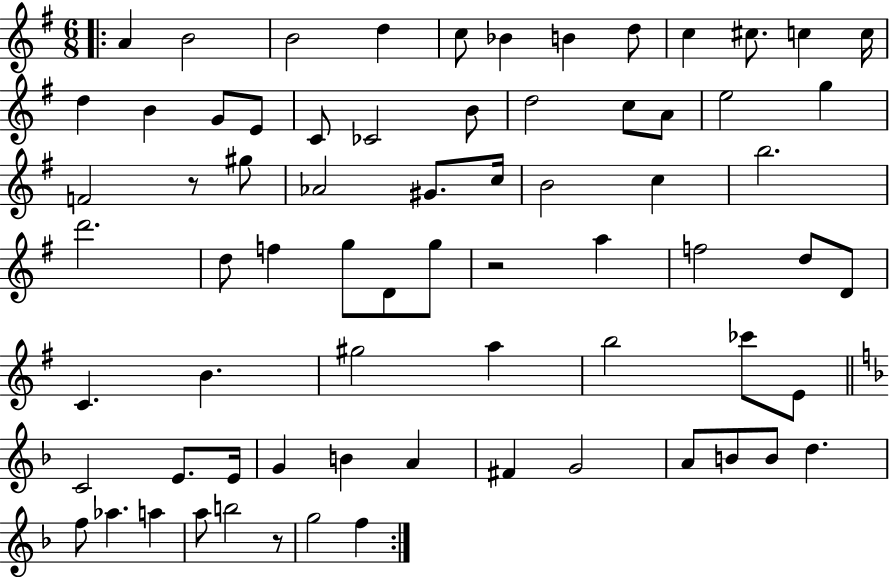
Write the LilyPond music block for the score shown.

{
  \clef treble
  \numericTimeSignature
  \time 6/8
  \key g \major
  \repeat volta 2 { \bar ".|:" a'4 b'2 | b'2 d''4 | c''8 bes'4 b'4 d''8 | c''4 cis''8. c''4 c''16 | \break d''4 b'4 g'8 e'8 | c'8 ces'2 b'8 | d''2 c''8 a'8 | e''2 g''4 | \break f'2 r8 gis''8 | aes'2 gis'8. c''16 | b'2 c''4 | b''2. | \break d'''2. | d''8 f''4 g''8 d'8 g''8 | r2 a''4 | f''2 d''8 d'8 | \break c'4. b'4. | gis''2 a''4 | b''2 ces'''8 e'8 | \bar "||" \break \key d \minor c'2 e'8. e'16 | g'4 b'4 a'4 | fis'4 g'2 | a'8 b'8 b'8 d''4. | \break f''8 aes''4. a''4 | a''8 b''2 r8 | g''2 f''4 | }
}